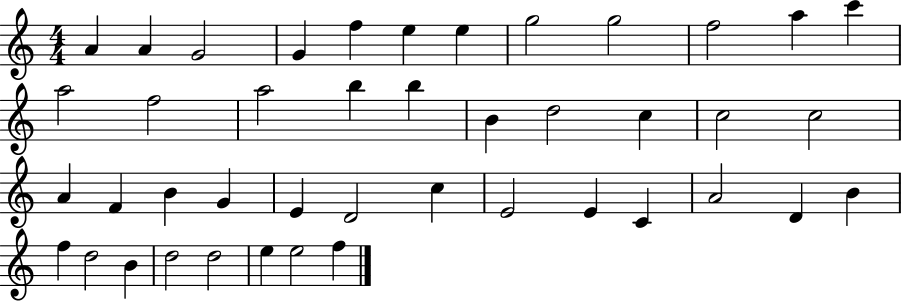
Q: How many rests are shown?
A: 0